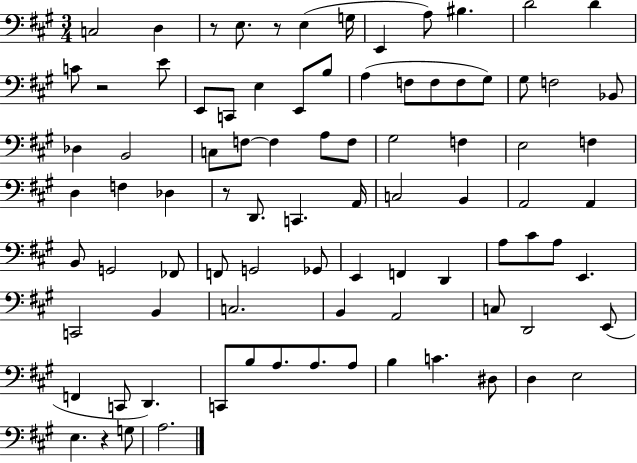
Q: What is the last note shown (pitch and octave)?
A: A3